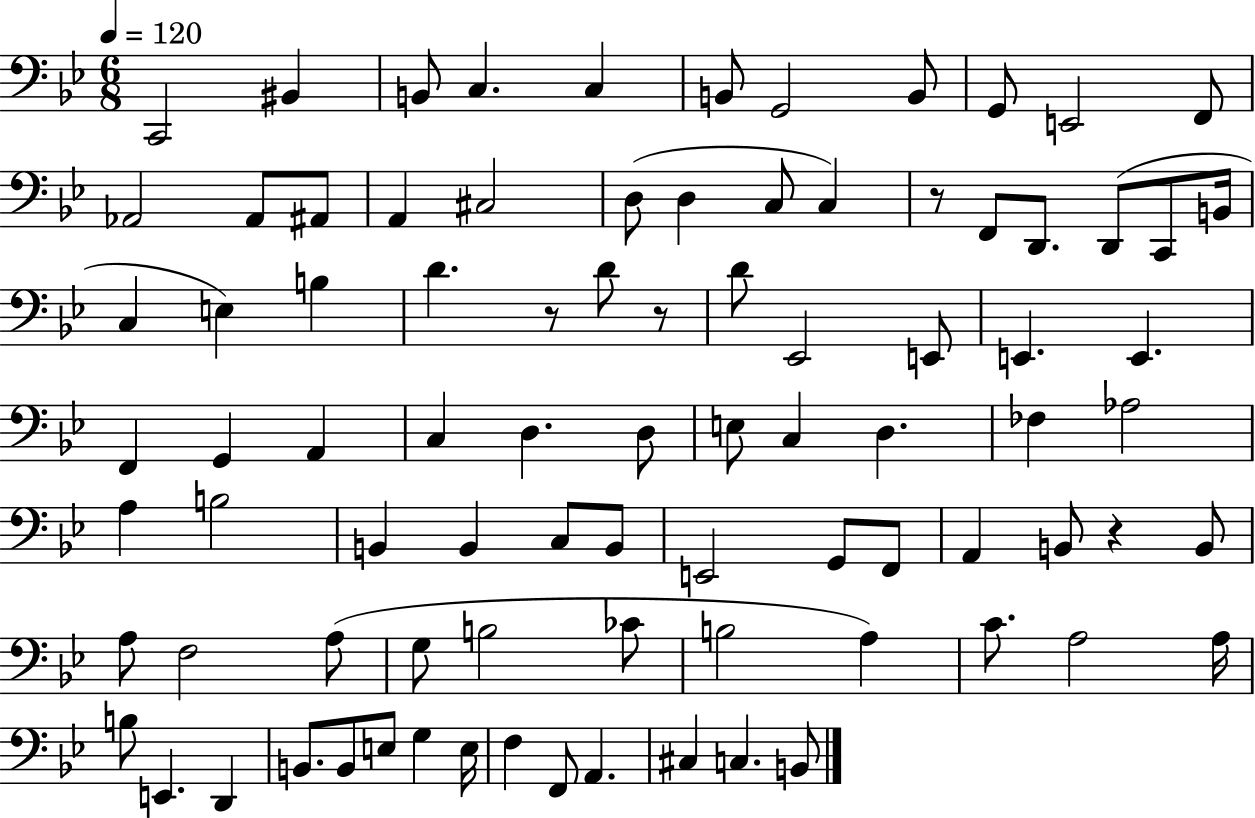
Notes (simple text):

C2/h B#2/q B2/e C3/q. C3/q B2/e G2/h B2/e G2/e E2/h F2/e Ab2/h Ab2/e A#2/e A2/q C#3/h D3/e D3/q C3/e C3/q R/e F2/e D2/e. D2/e C2/e B2/s C3/q E3/q B3/q D4/q. R/e D4/e R/e D4/e Eb2/h E2/e E2/q. E2/q. F2/q G2/q A2/q C3/q D3/q. D3/e E3/e C3/q D3/q. Fb3/q Ab3/h A3/q B3/h B2/q B2/q C3/e B2/e E2/h G2/e F2/e A2/q B2/e R/q B2/e A3/e F3/h A3/e G3/e B3/h Cb4/e B3/h A3/q C4/e. A3/h A3/s B3/e E2/q. D2/q B2/e. B2/e E3/e G3/q E3/s F3/q F2/e A2/q. C#3/q C3/q. B2/e